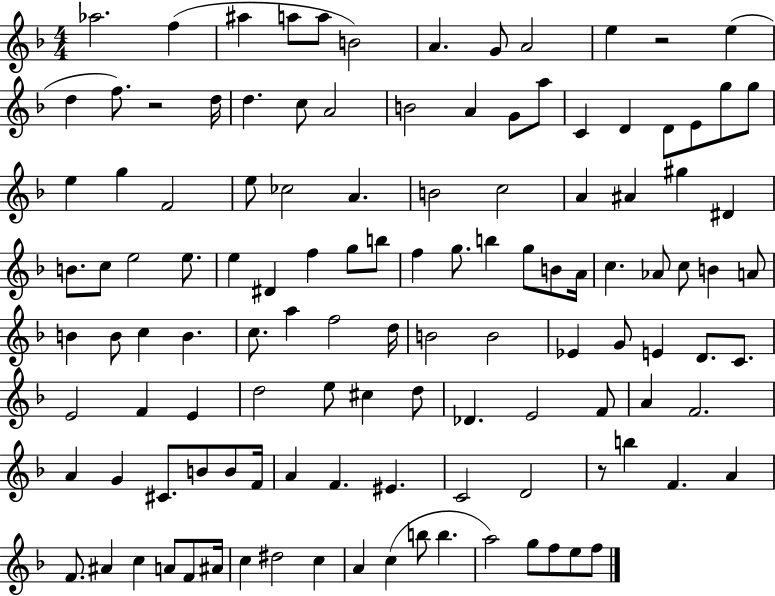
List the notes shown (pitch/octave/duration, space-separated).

Ab5/h. F5/q A#5/q A5/e A5/e B4/h A4/q. G4/e A4/h E5/q R/h E5/q D5/q F5/e. R/h D5/s D5/q. C5/e A4/h B4/h A4/q G4/e A5/e C4/q D4/q D4/e E4/e G5/e G5/e E5/q G5/q F4/h E5/e Cb5/h A4/q. B4/h C5/h A4/q A#4/q G#5/q D#4/q B4/e. C5/e E5/h E5/e. E5/q D#4/q F5/q G5/e B5/e F5/q G5/e. B5/q G5/e B4/e A4/s C5/q. Ab4/e C5/e B4/q A4/e B4/q B4/e C5/q B4/q. C5/e. A5/q F5/h D5/s B4/h B4/h Eb4/q G4/e E4/q D4/e. C4/e. E4/h F4/q E4/q D5/h E5/e C#5/q D5/e Db4/q. E4/h F4/e A4/q F4/h. A4/q G4/q C#4/e. B4/e B4/e F4/s A4/q F4/q. E#4/q. C4/h D4/h R/e B5/q F4/q. A4/q F4/e. A#4/q C5/q A4/e F4/e A#4/s C5/q D#5/h C5/q A4/q C5/q B5/e B5/q. A5/h G5/e F5/e E5/e F5/e